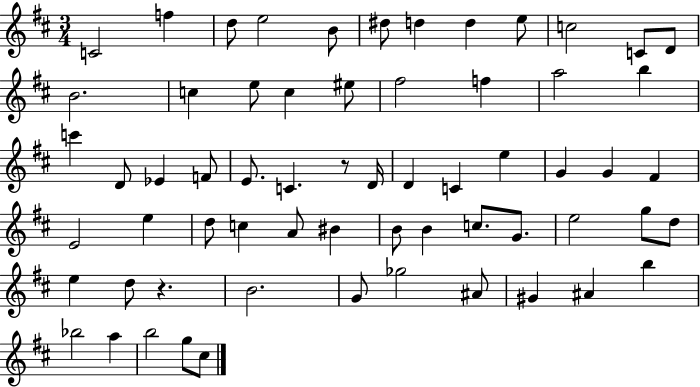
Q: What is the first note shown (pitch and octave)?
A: C4